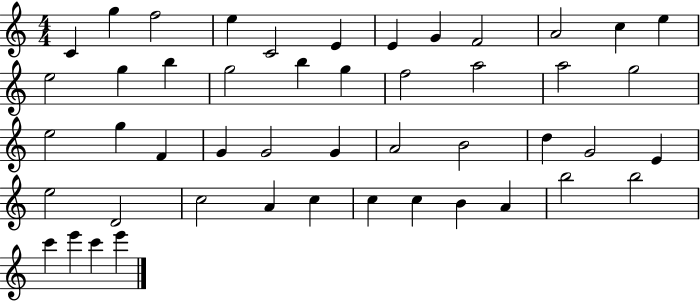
{
  \clef treble
  \numericTimeSignature
  \time 4/4
  \key c \major
  c'4 g''4 f''2 | e''4 c'2 e'4 | e'4 g'4 f'2 | a'2 c''4 e''4 | \break e''2 g''4 b''4 | g''2 b''4 g''4 | f''2 a''2 | a''2 g''2 | \break e''2 g''4 f'4 | g'4 g'2 g'4 | a'2 b'2 | d''4 g'2 e'4 | \break e''2 d'2 | c''2 a'4 c''4 | c''4 c''4 b'4 a'4 | b''2 b''2 | \break c'''4 e'''4 c'''4 e'''4 | \bar "|."
}